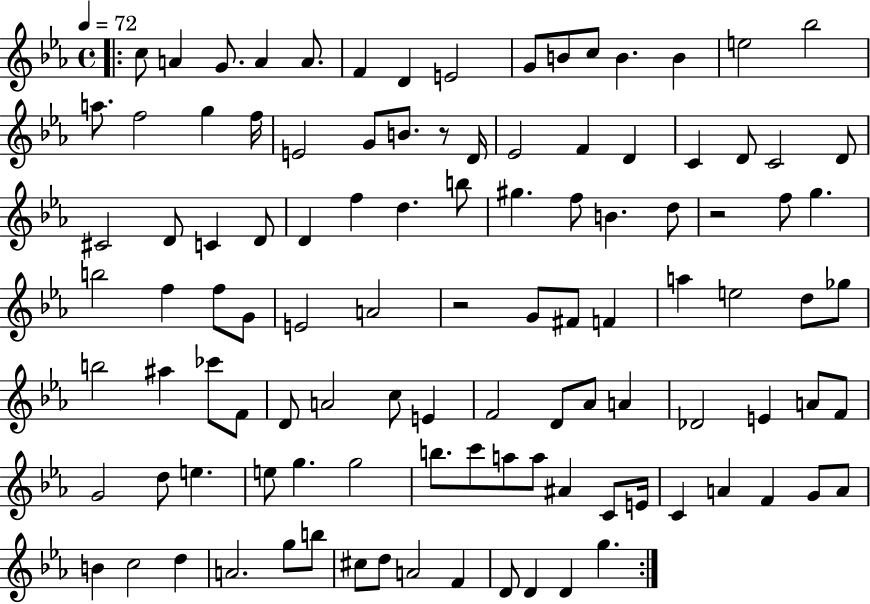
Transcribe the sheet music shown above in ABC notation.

X:1
T:
M:C
L:1/8
Q:1/4=72
K:Eb
|: c =A2 G3/2 =A2 =A3/2 | F2 D2 =E4 | G =B c =B3 =B2 | =e4 b4 |
=a3/2 f4 g2 f/2 | =E4 G =B3/2 z D/2 | E4 F2 D2 | C2 D C4 D |
^C4 D =C2 D | D2 f2 d3 =b | ^g3 f =B3 d | z4 f g3 |
=b4 f2 f G | =E4 =A4 | z4 G ^F =F2 | =a2 =e4 d _g |
=b4 ^a2 _c' F | D =A4 c =E2 | F4 D A =A2 | _D4 =E2 =A F |
G4 d =e3 | =e g3 g4 | =b3/2 c' =a =a ^A2 C =E/2 | C2 =A2 F2 G =A |
=B2 c4 d2 | =A6 g =b | ^c d =A4 F2 | D D2 D2 g3 :|